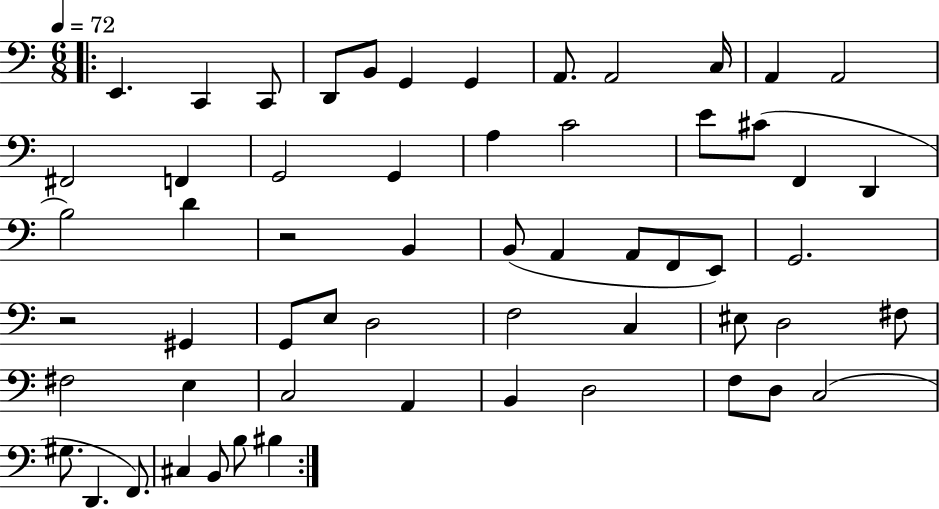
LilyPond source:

{
  \clef bass
  \numericTimeSignature
  \time 6/8
  \key c \major
  \tempo 4 = 72
  \repeat volta 2 { \bar ".|:" e,4. c,4 c,8 | d,8 b,8 g,4 g,4 | a,8. a,2 c16 | a,4 a,2 | \break fis,2 f,4 | g,2 g,4 | a4 c'2 | e'8 cis'8( f,4 d,4 | \break b2) d'4 | r2 b,4 | b,8( a,4 a,8 f,8 e,8) | g,2. | \break r2 gis,4 | g,8 e8 d2 | f2 c4 | eis8 d2 fis8 | \break fis2 e4 | c2 a,4 | b,4 d2 | f8 d8 c2( | \break gis8. d,4. f,8.) | cis4 b,8 b8 bis4 | }
}